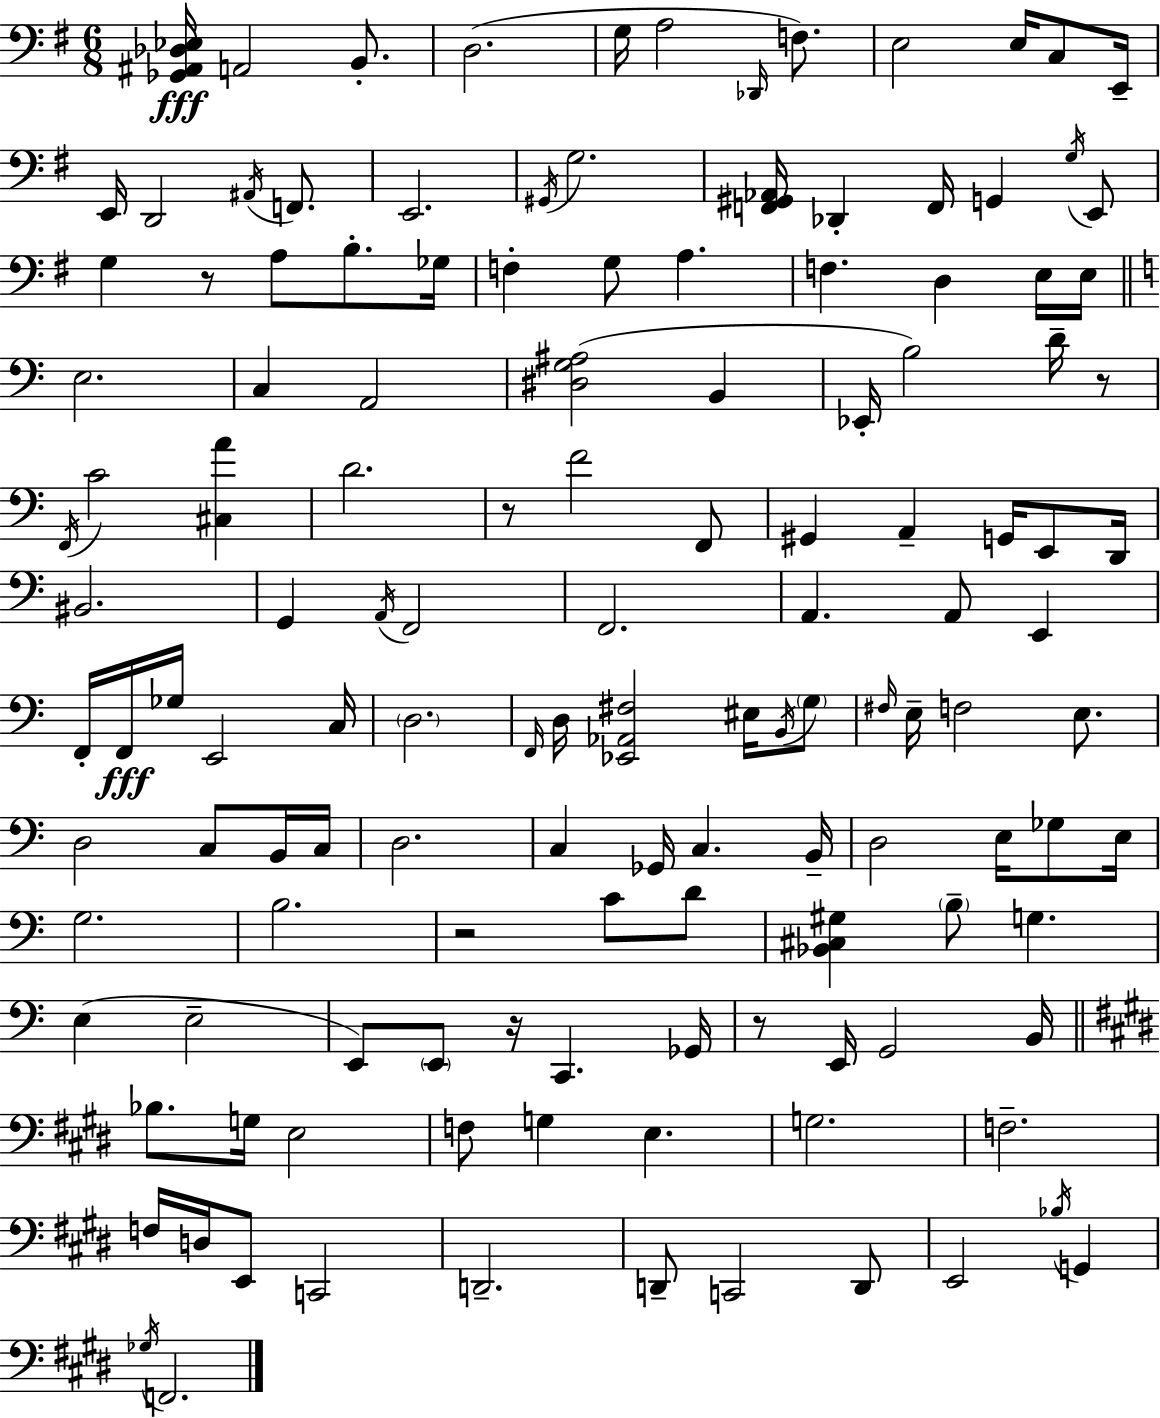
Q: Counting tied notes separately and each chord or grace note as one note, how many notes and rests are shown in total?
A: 135